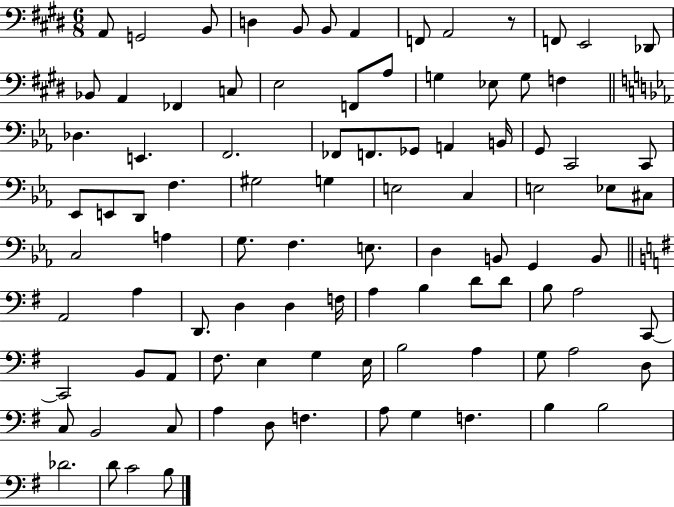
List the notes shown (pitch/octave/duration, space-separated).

A2/e G2/h B2/e D3/q B2/e B2/e A2/q F2/e A2/h R/e F2/e E2/h Db2/e Bb2/e A2/q Fb2/q C3/e E3/h F2/e A3/e G3/q Eb3/e G3/e F3/q Db3/q. E2/q. F2/h. Fb2/e F2/e. Gb2/e A2/q B2/s G2/e C2/h C2/e Eb2/e E2/e D2/e F3/q. G#3/h G3/q E3/h C3/q E3/h Eb3/e C#3/e C3/h A3/q G3/e. F3/q. E3/e. D3/q B2/e G2/q B2/e A2/h A3/q D2/e. D3/q D3/q F3/s A3/q B3/q D4/e D4/e B3/e A3/h C2/e C2/h B2/e A2/e F#3/e. E3/q G3/q E3/s B3/h A3/q G3/e A3/h D3/e C3/e B2/h C3/e A3/q D3/e F3/q. A3/e G3/q F3/q. B3/q B3/h Db4/h. D4/e C4/h B3/e